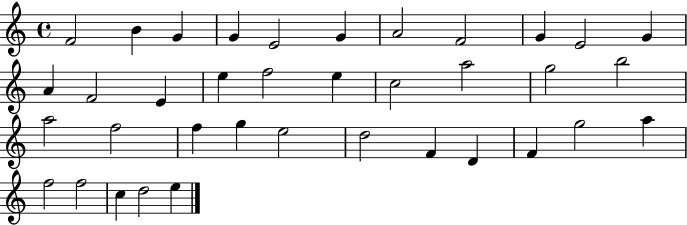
F4/h B4/q G4/q G4/q E4/h G4/q A4/h F4/h G4/q E4/h G4/q A4/q F4/h E4/q E5/q F5/h E5/q C5/h A5/h G5/h B5/h A5/h F5/h F5/q G5/q E5/h D5/h F4/q D4/q F4/q G5/h A5/q F5/h F5/h C5/q D5/h E5/q